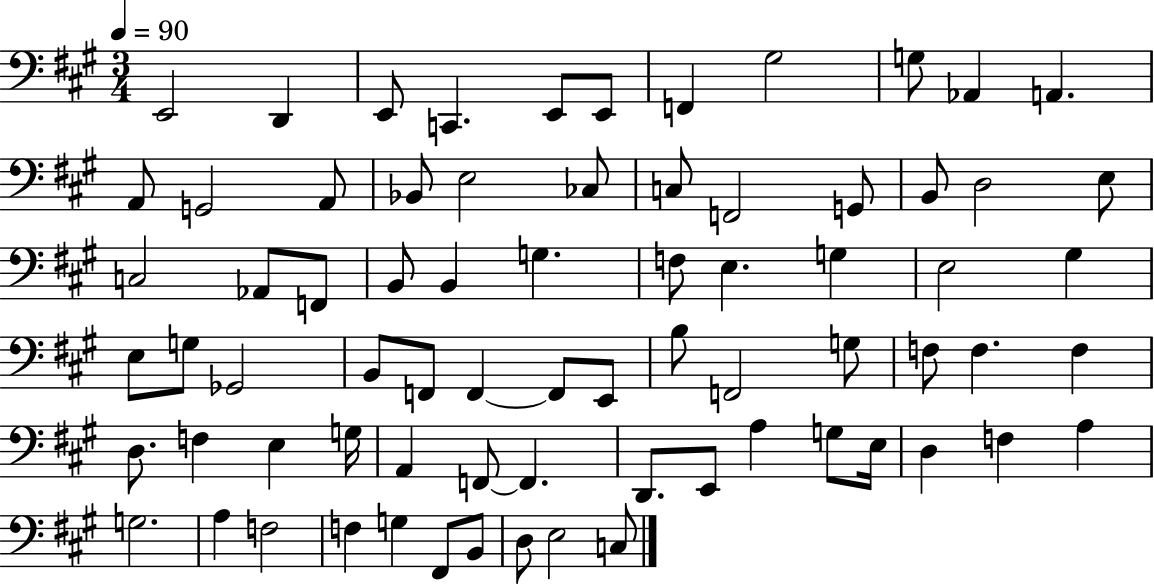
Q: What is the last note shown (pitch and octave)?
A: C3